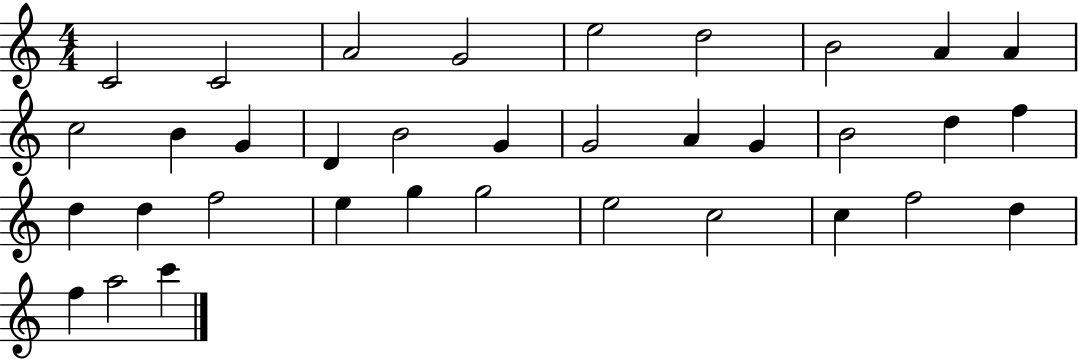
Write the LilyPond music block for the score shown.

{
  \clef treble
  \numericTimeSignature
  \time 4/4
  \key c \major
  c'2 c'2 | a'2 g'2 | e''2 d''2 | b'2 a'4 a'4 | \break c''2 b'4 g'4 | d'4 b'2 g'4 | g'2 a'4 g'4 | b'2 d''4 f''4 | \break d''4 d''4 f''2 | e''4 g''4 g''2 | e''2 c''2 | c''4 f''2 d''4 | \break f''4 a''2 c'''4 | \bar "|."
}